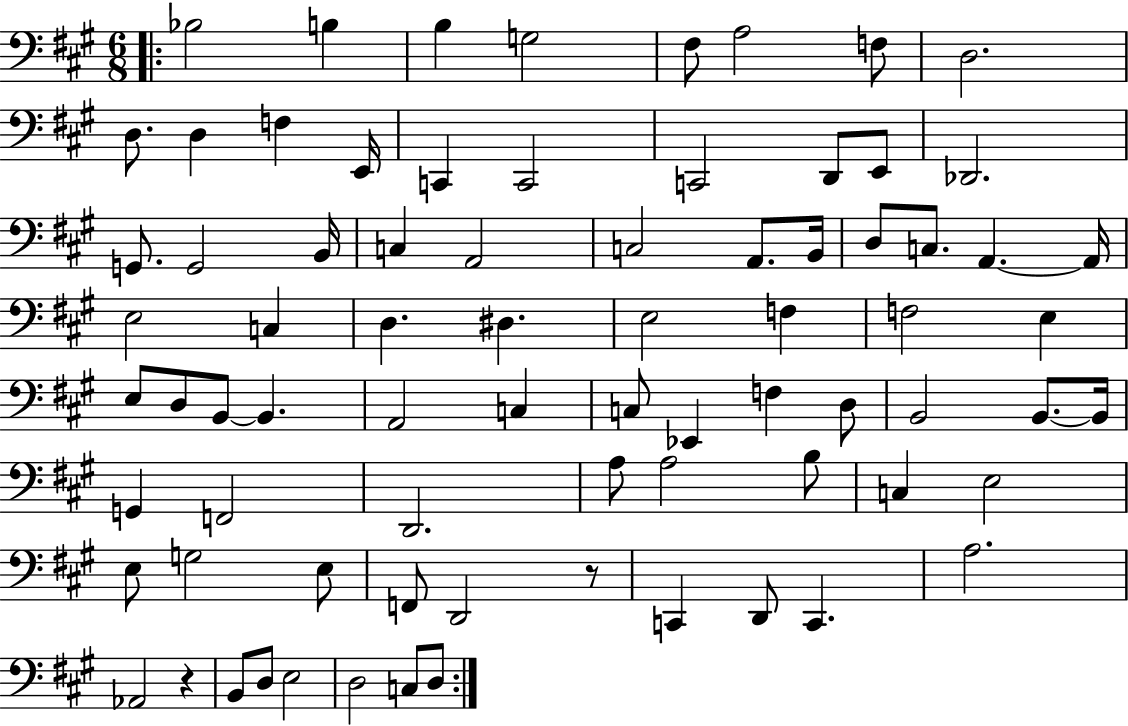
Bb3/h B3/q B3/q G3/h F#3/e A3/h F3/e D3/h. D3/e. D3/q F3/q E2/s C2/q C2/h C2/h D2/e E2/e Db2/h. G2/e. G2/h B2/s C3/q A2/h C3/h A2/e. B2/s D3/e C3/e. A2/q. A2/s E3/h C3/q D3/q. D#3/q. E3/h F3/q F3/h E3/q E3/e D3/e B2/e B2/q. A2/h C3/q C3/e Eb2/q F3/q D3/e B2/h B2/e. B2/s G2/q F2/h D2/h. A3/e A3/h B3/e C3/q E3/h E3/e G3/h E3/e F2/e D2/h R/e C2/q D2/e C2/q. A3/h. Ab2/h R/q B2/e D3/e E3/h D3/h C3/e D3/e